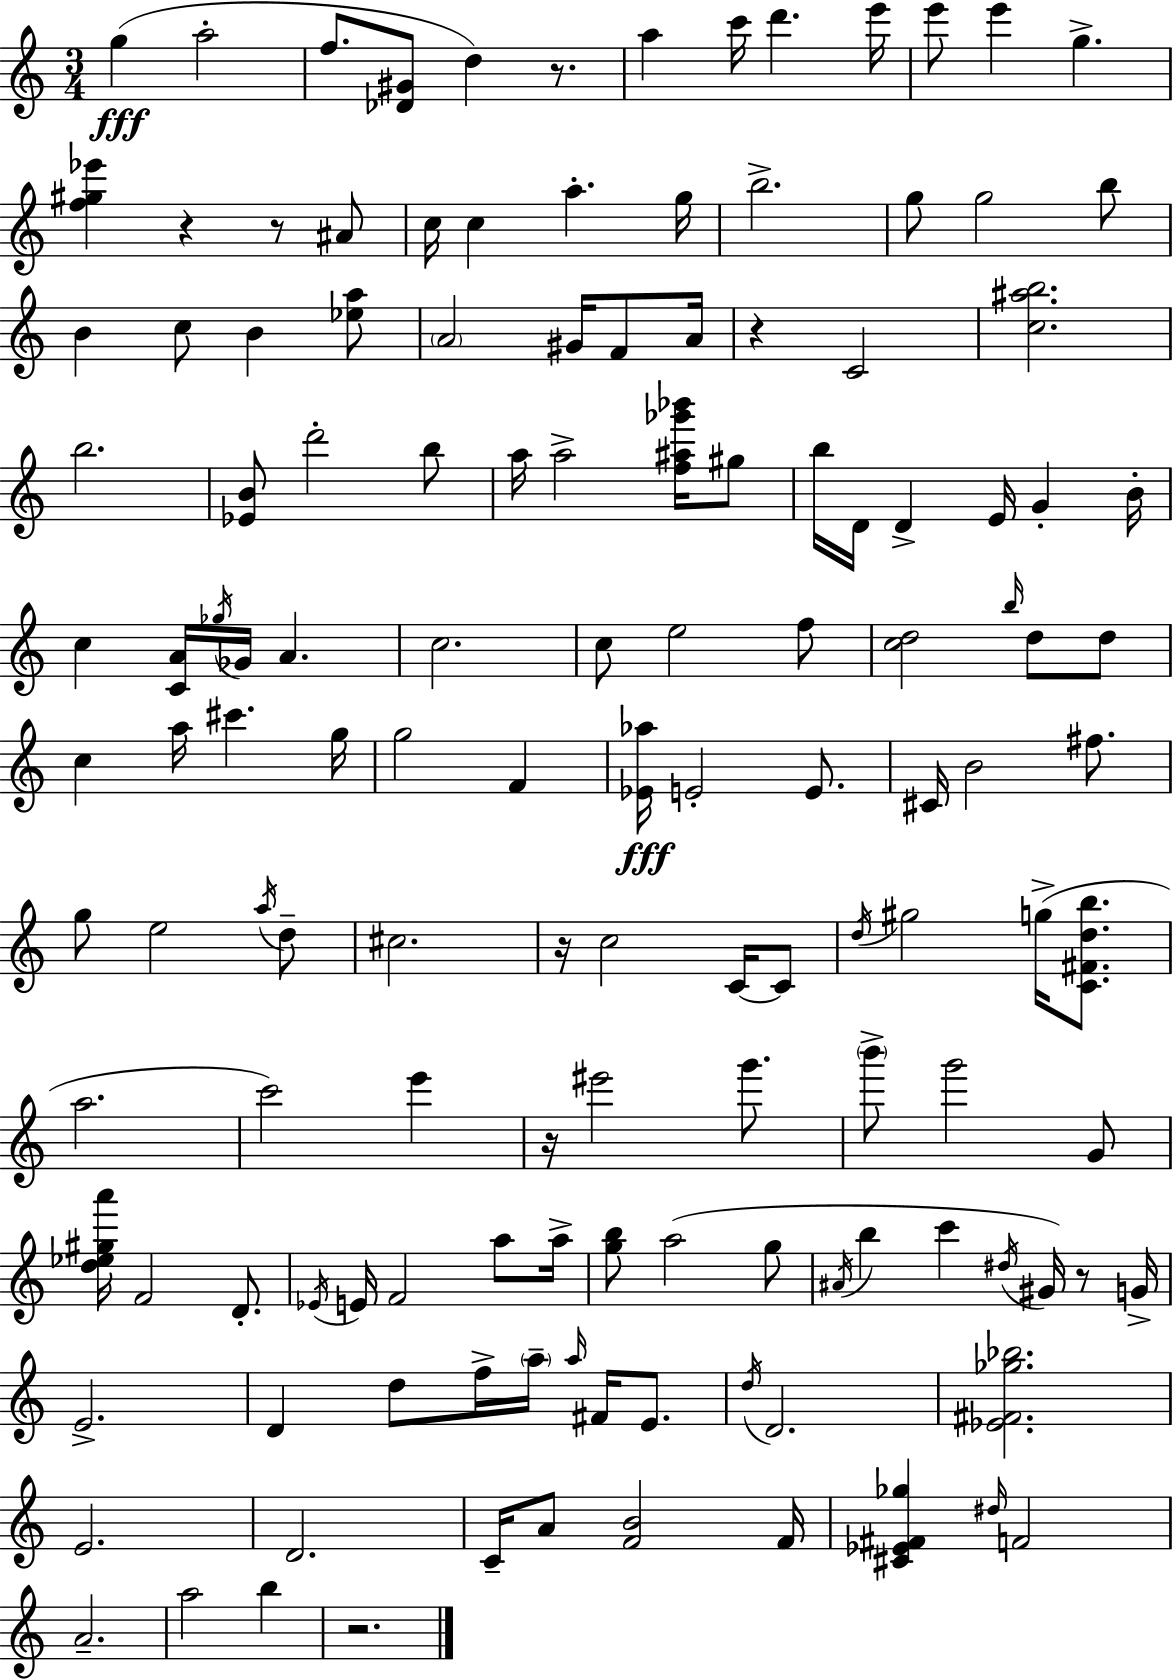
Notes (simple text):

G5/q A5/h F5/e. [Db4,G#4]/e D5/q R/e. A5/q C6/s D6/q. E6/s E6/e E6/q G5/q. [F5,G#5,Eb6]/q R/q R/e A#4/e C5/s C5/q A5/q. G5/s B5/h. G5/e G5/h B5/e B4/q C5/e B4/q [Eb5,A5]/e A4/h G#4/s F4/e A4/s R/q C4/h [C5,A#5,B5]/h. B5/h. [Eb4,B4]/e D6/h B5/e A5/s A5/h [F5,A#5,Gb6,Bb6]/s G#5/e B5/s D4/s D4/q E4/s G4/q B4/s C5/q [C4,A4]/s {Gb5/s} Gb4/s A4/q. C5/h. C5/e E5/h F5/e [C5,D5]/h {B5/s} D5/e D5/e C5/q A5/s C#6/q. G5/s G5/h F4/q [Eb4,Ab5]/s E4/h E4/e. C#4/s B4/h F#5/e. G5/e E5/h {A5/s} D5/e C#5/h. R/s C5/h C4/s C4/e {D5/s} G#5/h G5/s [C4,F#4,D5,B5]/e. A5/h. C6/h E6/q R/s E#6/h G6/e. B6/e G6/h G4/e [D5,Eb5,G#5,A6]/s F4/h D4/e. {Eb4/s} E4/s F4/h A5/e A5/s [G5,B5]/e A5/h G5/e {A#4/s} B5/q C6/q {D#5/s} G#4/s R/e G4/s E4/h. D4/q D5/e F5/s A5/s {A5/s} F#4/s E4/e. {D5/s} D4/h. [Eb4,F#4,Gb5,Bb5]/h. E4/h. D4/h. C4/s A4/e [F4,B4]/h F4/s [C#4,Eb4,F#4,Gb5]/q {D#5/s} F4/h A4/h. A5/h B5/q R/h.